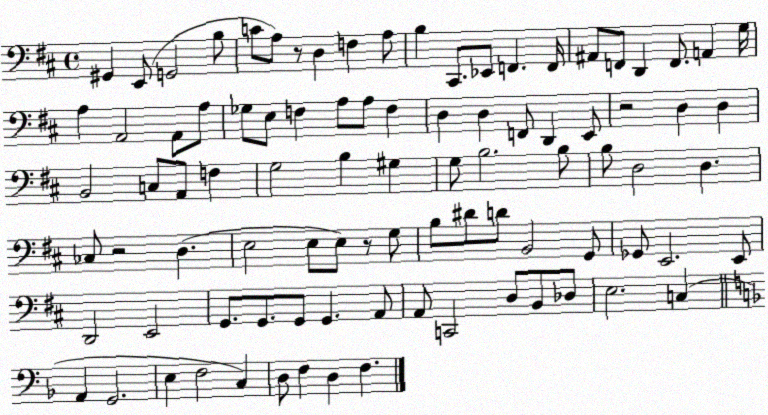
X:1
T:
M:C
L:1/8
K:D clef=bass
^G,,2 (E,, =G,,4 B, | =C A,) z D,2 =F,2 A, | B,2 C,,3/2 _E,, =F,,3 =F,,/2 | ^A,, =F,, D,,2 =F,,3/2 =A,,2 G,/2 |
A,2 A,,4 A,, A, | _G, E, =F,2 A, A, =F,2 | D,2 D,2 =F,, D,,2 E,, | z4 D,2 D,2 |
B,,4 =C, A,, =F,2 | G,4 B,2 ^G,2 | G, B,6 B, | B, D,4 D,3 |
_C, z4 (D,3 | E,4 E, E,) z G, | B, ^D =D B,,4 G,, | _G,, E,,6 E,, |
D,,4 E,,4 | G,,3/2 G,,3/2 G,, G,,3 A,, | A,, =C,,4 D, B,, _D, | E,6 (=C,2 ||
K:F clef=bass
A,,2 G,,6 | E,2 F,4 C,2) | D, F,2 D,2 F,3 |]